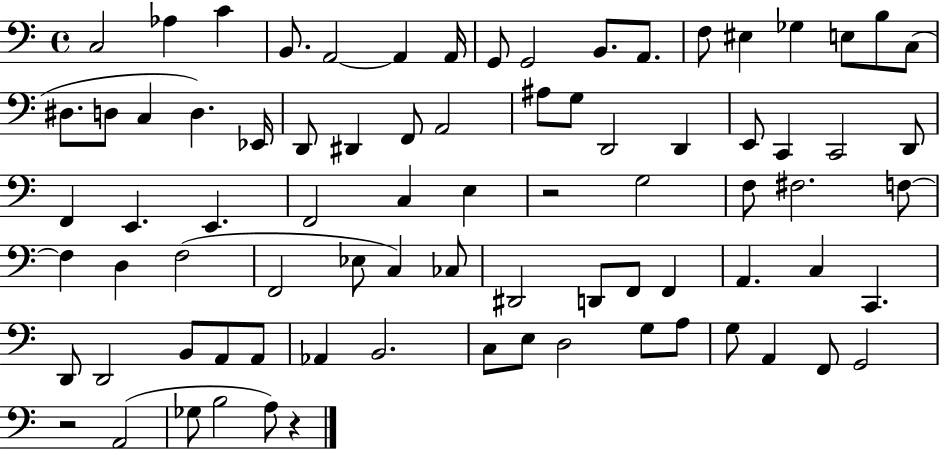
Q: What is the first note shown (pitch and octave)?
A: C3